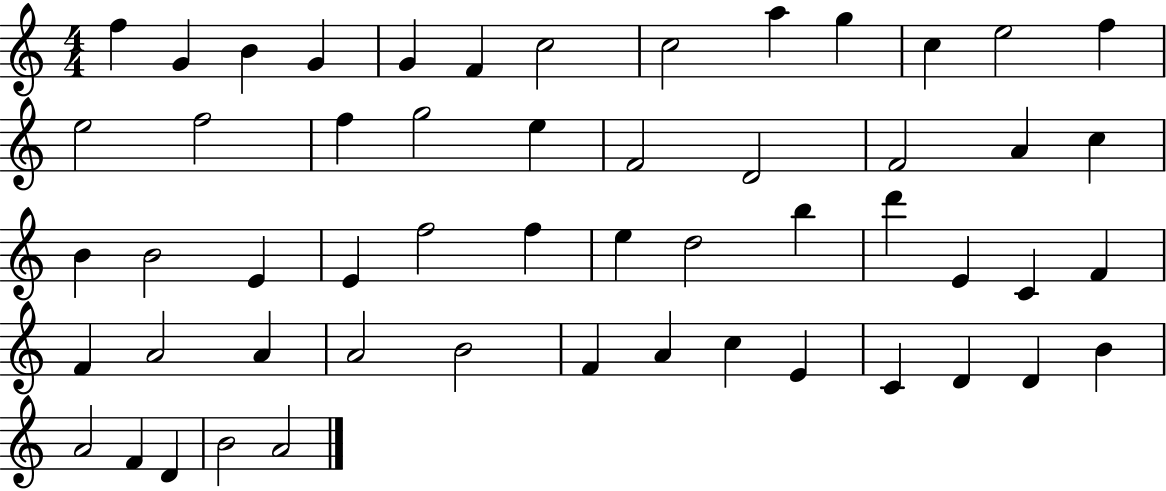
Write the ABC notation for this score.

X:1
T:
M:4/4
L:1/8
K:C
f2 G2 B2 G2 | G2 F2 c4 | c4 a2 g2 | c2 e4 f2 |
e4 f4 | f2 g4 e2 | F4 D4 | F4 A2 c2 |
B2 B4 E2 | E2 f4 f2 | e2 d4 b2 | d'2 E2 C2 F2 |
F2 A4 A2 | A4 B4 | F2 A2 c2 E2 | C2 D2 D2 B2 |
A4 F2 D2 | B4 A4 |]